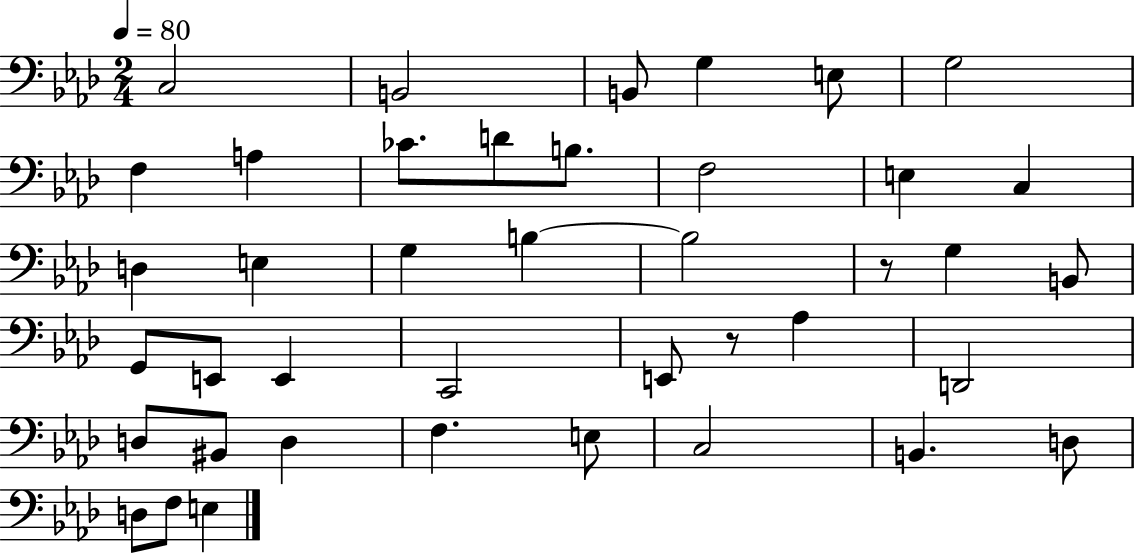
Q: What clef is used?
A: bass